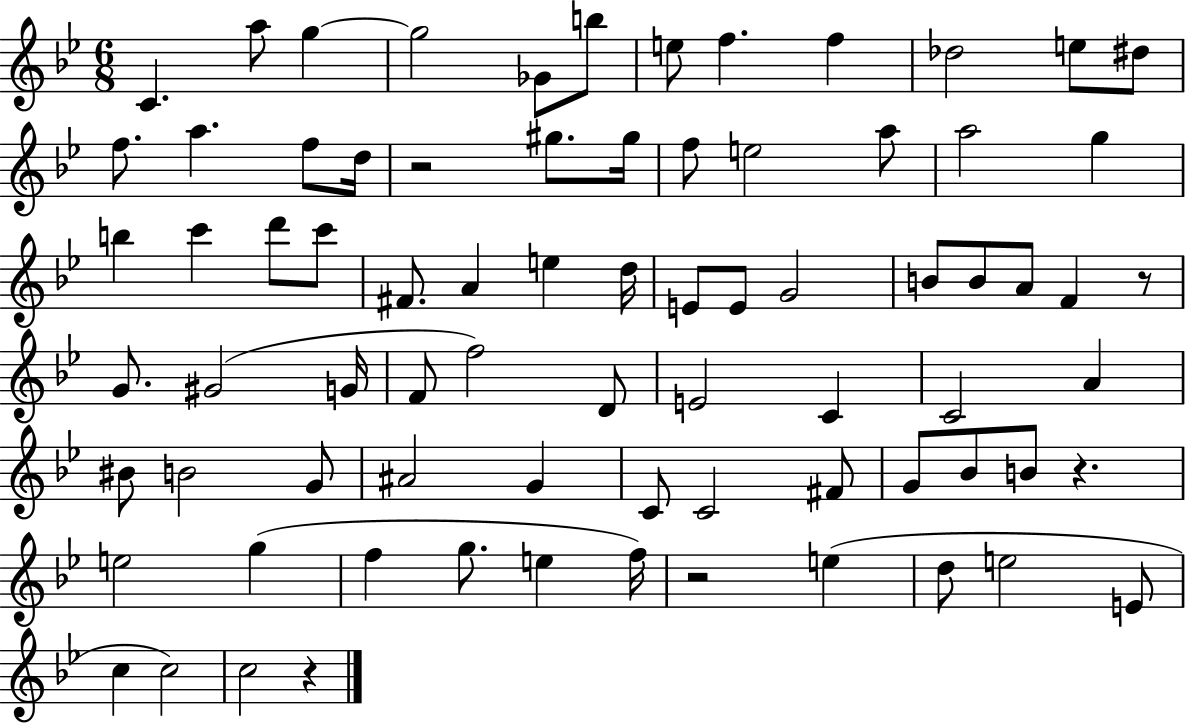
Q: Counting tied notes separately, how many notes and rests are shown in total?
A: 77